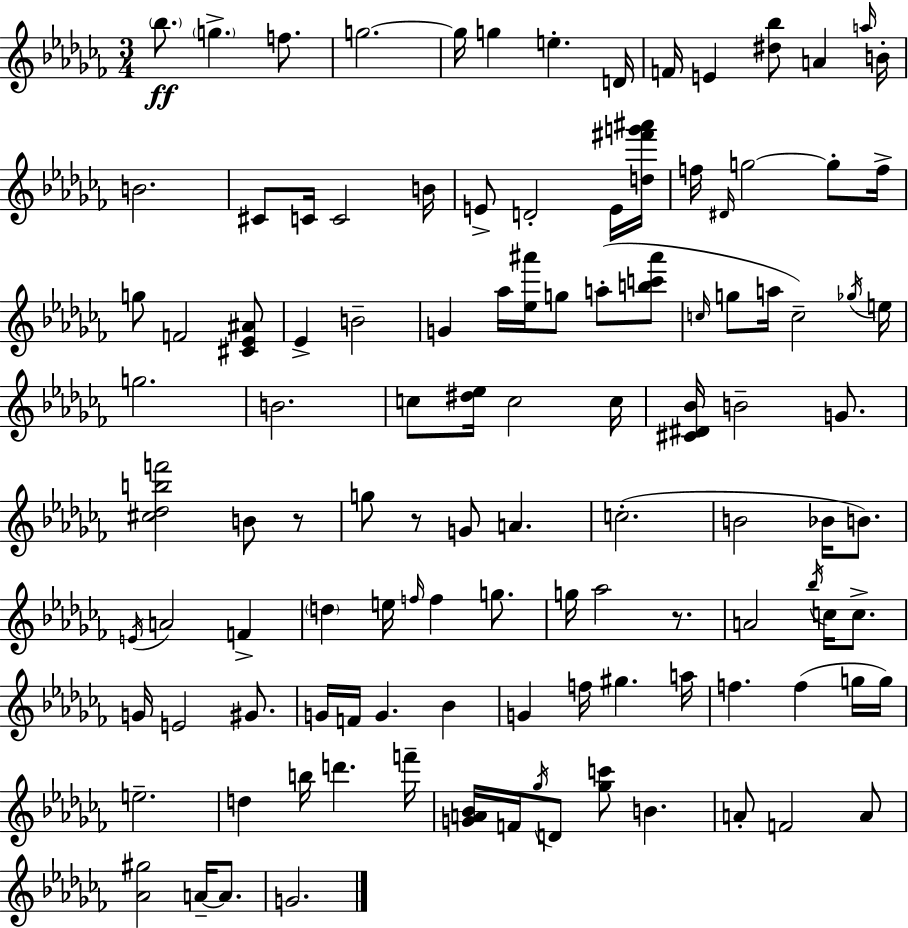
Bb5/e. G5/q. F5/e. G5/h. G5/s G5/q E5/q. D4/s F4/s E4/q [D#5,Bb5]/e A4/q {A5/s} B4/s B4/h. C#4/e C4/s C4/h B4/s E4/e D4/h E4/s [D5,F#6,G6,A#6]/s F5/s {D#4/s} G5/h G5/e F5/s G5/e F4/h [C#4,Eb4,A#4]/e Eb4/q B4/h G4/q Ab5/s [Eb5,A#6]/s G5/e A5/e [B5,C6,A#6]/e {C5/s} G5/e A5/s C5/h {Gb5/s} E5/s G5/h. B4/h. C5/e [D#5,Eb5]/s C5/h C5/s [C#4,D#4,Bb4]/s B4/h G4/e. [C#5,Db5,B5,F6]/h B4/e R/e G5/e R/e G4/e A4/q. C5/h. B4/h Bb4/s B4/e. {E4/s} A4/h F4/q D5/q E5/s {F5/s} F5/q G5/e. G5/s Ab5/h R/e. A4/h {Bb5/s} C5/s C5/e. G4/s E4/h G#4/e. G4/s F4/s G4/q. Bb4/q G4/q F5/s G#5/q. A5/s F5/q. F5/q G5/s G5/s E5/h. D5/q B5/s D6/q. F6/s [G4,A4,Bb4]/s F4/s {Gb5/s} D4/e [Gb5,C6]/e B4/q. A4/e F4/h A4/e [Ab4,G#5]/h A4/s A4/e. G4/h.